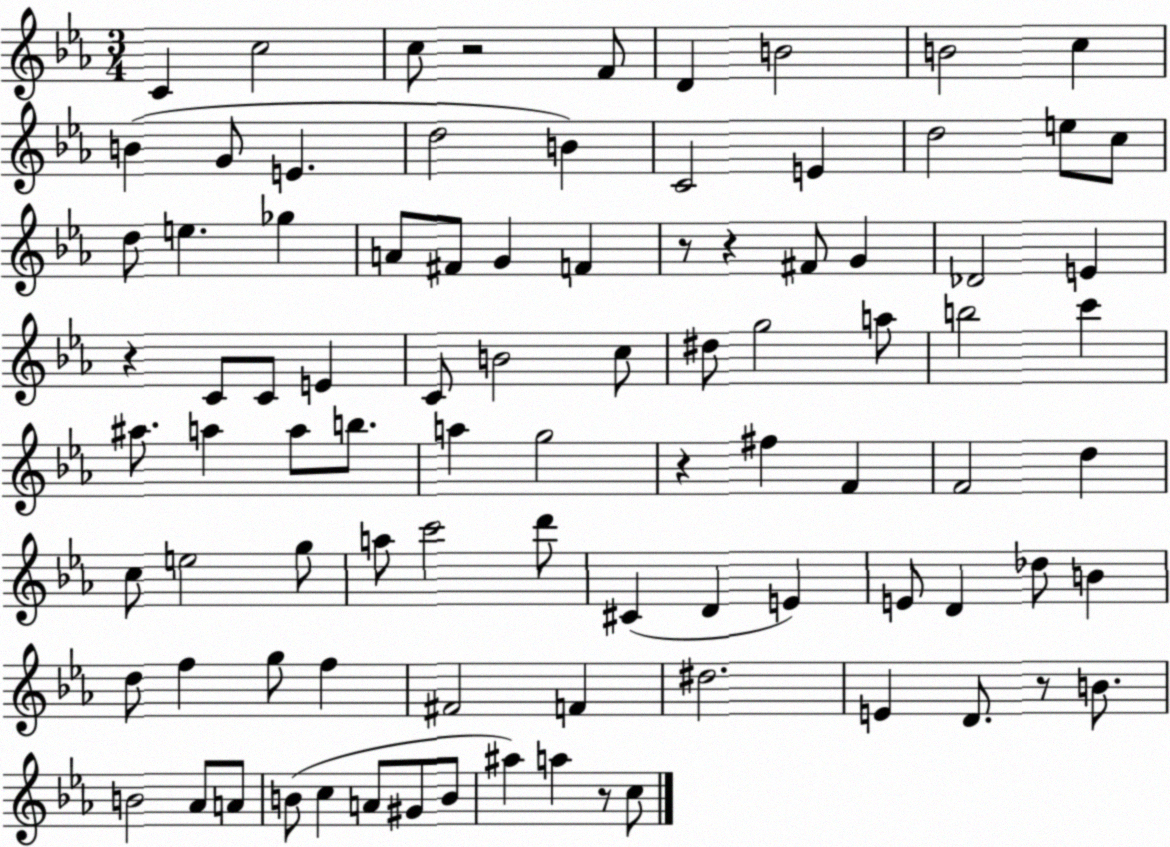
X:1
T:
M:3/4
L:1/8
K:Eb
C2 c4 | c z4 F | D2 =B4 | =B4 c2 |
(=B2 G =E3 | d4 =B2) | C4 =E2 | d4 =e c |
d =e3 _g2 | =A ^F G2 =F2 | z z2 ^F G2 | _D4 =E2 |
z2 C C =E2 | C =B4 c | ^d g4 =a | =b4 c'2 |
^a3/2 =a2 =a =b3/2 | =a2 g4 | z2 ^f2 =F2 | F4 d2 |
c =e4 g | =a c'4 d' | (^C2 D2 =E2) | =E D2 _d =B2 |
d f2 g f2 | ^F4 =F2 | ^d6 | =E2 D3/2 z =B3/2 |
=B4 A =A | (=B c2 =A ^G =B | ^a2) =a2 z c |]